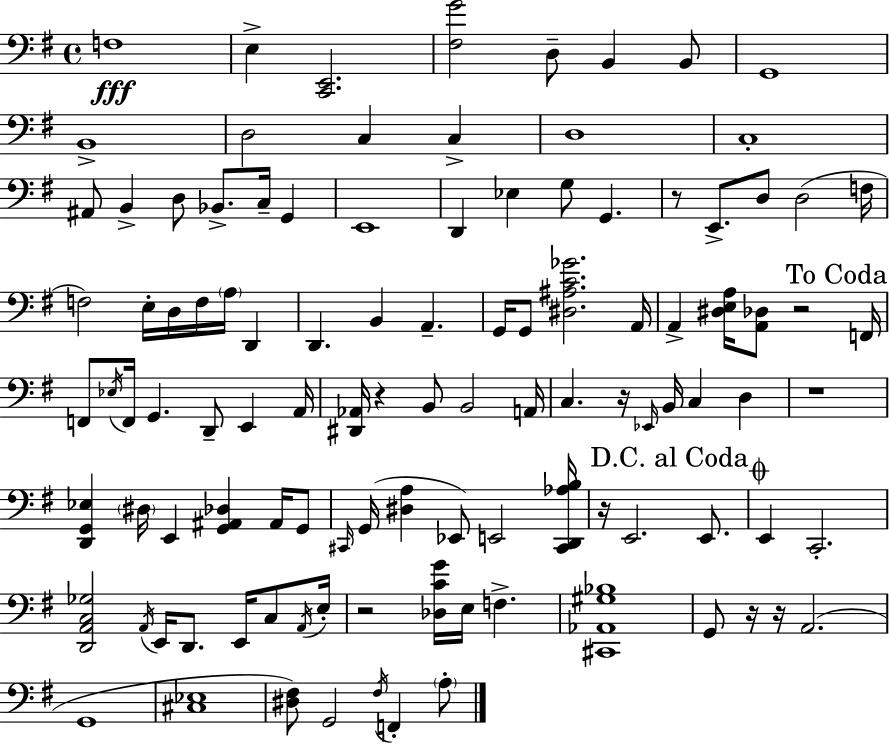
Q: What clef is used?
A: bass